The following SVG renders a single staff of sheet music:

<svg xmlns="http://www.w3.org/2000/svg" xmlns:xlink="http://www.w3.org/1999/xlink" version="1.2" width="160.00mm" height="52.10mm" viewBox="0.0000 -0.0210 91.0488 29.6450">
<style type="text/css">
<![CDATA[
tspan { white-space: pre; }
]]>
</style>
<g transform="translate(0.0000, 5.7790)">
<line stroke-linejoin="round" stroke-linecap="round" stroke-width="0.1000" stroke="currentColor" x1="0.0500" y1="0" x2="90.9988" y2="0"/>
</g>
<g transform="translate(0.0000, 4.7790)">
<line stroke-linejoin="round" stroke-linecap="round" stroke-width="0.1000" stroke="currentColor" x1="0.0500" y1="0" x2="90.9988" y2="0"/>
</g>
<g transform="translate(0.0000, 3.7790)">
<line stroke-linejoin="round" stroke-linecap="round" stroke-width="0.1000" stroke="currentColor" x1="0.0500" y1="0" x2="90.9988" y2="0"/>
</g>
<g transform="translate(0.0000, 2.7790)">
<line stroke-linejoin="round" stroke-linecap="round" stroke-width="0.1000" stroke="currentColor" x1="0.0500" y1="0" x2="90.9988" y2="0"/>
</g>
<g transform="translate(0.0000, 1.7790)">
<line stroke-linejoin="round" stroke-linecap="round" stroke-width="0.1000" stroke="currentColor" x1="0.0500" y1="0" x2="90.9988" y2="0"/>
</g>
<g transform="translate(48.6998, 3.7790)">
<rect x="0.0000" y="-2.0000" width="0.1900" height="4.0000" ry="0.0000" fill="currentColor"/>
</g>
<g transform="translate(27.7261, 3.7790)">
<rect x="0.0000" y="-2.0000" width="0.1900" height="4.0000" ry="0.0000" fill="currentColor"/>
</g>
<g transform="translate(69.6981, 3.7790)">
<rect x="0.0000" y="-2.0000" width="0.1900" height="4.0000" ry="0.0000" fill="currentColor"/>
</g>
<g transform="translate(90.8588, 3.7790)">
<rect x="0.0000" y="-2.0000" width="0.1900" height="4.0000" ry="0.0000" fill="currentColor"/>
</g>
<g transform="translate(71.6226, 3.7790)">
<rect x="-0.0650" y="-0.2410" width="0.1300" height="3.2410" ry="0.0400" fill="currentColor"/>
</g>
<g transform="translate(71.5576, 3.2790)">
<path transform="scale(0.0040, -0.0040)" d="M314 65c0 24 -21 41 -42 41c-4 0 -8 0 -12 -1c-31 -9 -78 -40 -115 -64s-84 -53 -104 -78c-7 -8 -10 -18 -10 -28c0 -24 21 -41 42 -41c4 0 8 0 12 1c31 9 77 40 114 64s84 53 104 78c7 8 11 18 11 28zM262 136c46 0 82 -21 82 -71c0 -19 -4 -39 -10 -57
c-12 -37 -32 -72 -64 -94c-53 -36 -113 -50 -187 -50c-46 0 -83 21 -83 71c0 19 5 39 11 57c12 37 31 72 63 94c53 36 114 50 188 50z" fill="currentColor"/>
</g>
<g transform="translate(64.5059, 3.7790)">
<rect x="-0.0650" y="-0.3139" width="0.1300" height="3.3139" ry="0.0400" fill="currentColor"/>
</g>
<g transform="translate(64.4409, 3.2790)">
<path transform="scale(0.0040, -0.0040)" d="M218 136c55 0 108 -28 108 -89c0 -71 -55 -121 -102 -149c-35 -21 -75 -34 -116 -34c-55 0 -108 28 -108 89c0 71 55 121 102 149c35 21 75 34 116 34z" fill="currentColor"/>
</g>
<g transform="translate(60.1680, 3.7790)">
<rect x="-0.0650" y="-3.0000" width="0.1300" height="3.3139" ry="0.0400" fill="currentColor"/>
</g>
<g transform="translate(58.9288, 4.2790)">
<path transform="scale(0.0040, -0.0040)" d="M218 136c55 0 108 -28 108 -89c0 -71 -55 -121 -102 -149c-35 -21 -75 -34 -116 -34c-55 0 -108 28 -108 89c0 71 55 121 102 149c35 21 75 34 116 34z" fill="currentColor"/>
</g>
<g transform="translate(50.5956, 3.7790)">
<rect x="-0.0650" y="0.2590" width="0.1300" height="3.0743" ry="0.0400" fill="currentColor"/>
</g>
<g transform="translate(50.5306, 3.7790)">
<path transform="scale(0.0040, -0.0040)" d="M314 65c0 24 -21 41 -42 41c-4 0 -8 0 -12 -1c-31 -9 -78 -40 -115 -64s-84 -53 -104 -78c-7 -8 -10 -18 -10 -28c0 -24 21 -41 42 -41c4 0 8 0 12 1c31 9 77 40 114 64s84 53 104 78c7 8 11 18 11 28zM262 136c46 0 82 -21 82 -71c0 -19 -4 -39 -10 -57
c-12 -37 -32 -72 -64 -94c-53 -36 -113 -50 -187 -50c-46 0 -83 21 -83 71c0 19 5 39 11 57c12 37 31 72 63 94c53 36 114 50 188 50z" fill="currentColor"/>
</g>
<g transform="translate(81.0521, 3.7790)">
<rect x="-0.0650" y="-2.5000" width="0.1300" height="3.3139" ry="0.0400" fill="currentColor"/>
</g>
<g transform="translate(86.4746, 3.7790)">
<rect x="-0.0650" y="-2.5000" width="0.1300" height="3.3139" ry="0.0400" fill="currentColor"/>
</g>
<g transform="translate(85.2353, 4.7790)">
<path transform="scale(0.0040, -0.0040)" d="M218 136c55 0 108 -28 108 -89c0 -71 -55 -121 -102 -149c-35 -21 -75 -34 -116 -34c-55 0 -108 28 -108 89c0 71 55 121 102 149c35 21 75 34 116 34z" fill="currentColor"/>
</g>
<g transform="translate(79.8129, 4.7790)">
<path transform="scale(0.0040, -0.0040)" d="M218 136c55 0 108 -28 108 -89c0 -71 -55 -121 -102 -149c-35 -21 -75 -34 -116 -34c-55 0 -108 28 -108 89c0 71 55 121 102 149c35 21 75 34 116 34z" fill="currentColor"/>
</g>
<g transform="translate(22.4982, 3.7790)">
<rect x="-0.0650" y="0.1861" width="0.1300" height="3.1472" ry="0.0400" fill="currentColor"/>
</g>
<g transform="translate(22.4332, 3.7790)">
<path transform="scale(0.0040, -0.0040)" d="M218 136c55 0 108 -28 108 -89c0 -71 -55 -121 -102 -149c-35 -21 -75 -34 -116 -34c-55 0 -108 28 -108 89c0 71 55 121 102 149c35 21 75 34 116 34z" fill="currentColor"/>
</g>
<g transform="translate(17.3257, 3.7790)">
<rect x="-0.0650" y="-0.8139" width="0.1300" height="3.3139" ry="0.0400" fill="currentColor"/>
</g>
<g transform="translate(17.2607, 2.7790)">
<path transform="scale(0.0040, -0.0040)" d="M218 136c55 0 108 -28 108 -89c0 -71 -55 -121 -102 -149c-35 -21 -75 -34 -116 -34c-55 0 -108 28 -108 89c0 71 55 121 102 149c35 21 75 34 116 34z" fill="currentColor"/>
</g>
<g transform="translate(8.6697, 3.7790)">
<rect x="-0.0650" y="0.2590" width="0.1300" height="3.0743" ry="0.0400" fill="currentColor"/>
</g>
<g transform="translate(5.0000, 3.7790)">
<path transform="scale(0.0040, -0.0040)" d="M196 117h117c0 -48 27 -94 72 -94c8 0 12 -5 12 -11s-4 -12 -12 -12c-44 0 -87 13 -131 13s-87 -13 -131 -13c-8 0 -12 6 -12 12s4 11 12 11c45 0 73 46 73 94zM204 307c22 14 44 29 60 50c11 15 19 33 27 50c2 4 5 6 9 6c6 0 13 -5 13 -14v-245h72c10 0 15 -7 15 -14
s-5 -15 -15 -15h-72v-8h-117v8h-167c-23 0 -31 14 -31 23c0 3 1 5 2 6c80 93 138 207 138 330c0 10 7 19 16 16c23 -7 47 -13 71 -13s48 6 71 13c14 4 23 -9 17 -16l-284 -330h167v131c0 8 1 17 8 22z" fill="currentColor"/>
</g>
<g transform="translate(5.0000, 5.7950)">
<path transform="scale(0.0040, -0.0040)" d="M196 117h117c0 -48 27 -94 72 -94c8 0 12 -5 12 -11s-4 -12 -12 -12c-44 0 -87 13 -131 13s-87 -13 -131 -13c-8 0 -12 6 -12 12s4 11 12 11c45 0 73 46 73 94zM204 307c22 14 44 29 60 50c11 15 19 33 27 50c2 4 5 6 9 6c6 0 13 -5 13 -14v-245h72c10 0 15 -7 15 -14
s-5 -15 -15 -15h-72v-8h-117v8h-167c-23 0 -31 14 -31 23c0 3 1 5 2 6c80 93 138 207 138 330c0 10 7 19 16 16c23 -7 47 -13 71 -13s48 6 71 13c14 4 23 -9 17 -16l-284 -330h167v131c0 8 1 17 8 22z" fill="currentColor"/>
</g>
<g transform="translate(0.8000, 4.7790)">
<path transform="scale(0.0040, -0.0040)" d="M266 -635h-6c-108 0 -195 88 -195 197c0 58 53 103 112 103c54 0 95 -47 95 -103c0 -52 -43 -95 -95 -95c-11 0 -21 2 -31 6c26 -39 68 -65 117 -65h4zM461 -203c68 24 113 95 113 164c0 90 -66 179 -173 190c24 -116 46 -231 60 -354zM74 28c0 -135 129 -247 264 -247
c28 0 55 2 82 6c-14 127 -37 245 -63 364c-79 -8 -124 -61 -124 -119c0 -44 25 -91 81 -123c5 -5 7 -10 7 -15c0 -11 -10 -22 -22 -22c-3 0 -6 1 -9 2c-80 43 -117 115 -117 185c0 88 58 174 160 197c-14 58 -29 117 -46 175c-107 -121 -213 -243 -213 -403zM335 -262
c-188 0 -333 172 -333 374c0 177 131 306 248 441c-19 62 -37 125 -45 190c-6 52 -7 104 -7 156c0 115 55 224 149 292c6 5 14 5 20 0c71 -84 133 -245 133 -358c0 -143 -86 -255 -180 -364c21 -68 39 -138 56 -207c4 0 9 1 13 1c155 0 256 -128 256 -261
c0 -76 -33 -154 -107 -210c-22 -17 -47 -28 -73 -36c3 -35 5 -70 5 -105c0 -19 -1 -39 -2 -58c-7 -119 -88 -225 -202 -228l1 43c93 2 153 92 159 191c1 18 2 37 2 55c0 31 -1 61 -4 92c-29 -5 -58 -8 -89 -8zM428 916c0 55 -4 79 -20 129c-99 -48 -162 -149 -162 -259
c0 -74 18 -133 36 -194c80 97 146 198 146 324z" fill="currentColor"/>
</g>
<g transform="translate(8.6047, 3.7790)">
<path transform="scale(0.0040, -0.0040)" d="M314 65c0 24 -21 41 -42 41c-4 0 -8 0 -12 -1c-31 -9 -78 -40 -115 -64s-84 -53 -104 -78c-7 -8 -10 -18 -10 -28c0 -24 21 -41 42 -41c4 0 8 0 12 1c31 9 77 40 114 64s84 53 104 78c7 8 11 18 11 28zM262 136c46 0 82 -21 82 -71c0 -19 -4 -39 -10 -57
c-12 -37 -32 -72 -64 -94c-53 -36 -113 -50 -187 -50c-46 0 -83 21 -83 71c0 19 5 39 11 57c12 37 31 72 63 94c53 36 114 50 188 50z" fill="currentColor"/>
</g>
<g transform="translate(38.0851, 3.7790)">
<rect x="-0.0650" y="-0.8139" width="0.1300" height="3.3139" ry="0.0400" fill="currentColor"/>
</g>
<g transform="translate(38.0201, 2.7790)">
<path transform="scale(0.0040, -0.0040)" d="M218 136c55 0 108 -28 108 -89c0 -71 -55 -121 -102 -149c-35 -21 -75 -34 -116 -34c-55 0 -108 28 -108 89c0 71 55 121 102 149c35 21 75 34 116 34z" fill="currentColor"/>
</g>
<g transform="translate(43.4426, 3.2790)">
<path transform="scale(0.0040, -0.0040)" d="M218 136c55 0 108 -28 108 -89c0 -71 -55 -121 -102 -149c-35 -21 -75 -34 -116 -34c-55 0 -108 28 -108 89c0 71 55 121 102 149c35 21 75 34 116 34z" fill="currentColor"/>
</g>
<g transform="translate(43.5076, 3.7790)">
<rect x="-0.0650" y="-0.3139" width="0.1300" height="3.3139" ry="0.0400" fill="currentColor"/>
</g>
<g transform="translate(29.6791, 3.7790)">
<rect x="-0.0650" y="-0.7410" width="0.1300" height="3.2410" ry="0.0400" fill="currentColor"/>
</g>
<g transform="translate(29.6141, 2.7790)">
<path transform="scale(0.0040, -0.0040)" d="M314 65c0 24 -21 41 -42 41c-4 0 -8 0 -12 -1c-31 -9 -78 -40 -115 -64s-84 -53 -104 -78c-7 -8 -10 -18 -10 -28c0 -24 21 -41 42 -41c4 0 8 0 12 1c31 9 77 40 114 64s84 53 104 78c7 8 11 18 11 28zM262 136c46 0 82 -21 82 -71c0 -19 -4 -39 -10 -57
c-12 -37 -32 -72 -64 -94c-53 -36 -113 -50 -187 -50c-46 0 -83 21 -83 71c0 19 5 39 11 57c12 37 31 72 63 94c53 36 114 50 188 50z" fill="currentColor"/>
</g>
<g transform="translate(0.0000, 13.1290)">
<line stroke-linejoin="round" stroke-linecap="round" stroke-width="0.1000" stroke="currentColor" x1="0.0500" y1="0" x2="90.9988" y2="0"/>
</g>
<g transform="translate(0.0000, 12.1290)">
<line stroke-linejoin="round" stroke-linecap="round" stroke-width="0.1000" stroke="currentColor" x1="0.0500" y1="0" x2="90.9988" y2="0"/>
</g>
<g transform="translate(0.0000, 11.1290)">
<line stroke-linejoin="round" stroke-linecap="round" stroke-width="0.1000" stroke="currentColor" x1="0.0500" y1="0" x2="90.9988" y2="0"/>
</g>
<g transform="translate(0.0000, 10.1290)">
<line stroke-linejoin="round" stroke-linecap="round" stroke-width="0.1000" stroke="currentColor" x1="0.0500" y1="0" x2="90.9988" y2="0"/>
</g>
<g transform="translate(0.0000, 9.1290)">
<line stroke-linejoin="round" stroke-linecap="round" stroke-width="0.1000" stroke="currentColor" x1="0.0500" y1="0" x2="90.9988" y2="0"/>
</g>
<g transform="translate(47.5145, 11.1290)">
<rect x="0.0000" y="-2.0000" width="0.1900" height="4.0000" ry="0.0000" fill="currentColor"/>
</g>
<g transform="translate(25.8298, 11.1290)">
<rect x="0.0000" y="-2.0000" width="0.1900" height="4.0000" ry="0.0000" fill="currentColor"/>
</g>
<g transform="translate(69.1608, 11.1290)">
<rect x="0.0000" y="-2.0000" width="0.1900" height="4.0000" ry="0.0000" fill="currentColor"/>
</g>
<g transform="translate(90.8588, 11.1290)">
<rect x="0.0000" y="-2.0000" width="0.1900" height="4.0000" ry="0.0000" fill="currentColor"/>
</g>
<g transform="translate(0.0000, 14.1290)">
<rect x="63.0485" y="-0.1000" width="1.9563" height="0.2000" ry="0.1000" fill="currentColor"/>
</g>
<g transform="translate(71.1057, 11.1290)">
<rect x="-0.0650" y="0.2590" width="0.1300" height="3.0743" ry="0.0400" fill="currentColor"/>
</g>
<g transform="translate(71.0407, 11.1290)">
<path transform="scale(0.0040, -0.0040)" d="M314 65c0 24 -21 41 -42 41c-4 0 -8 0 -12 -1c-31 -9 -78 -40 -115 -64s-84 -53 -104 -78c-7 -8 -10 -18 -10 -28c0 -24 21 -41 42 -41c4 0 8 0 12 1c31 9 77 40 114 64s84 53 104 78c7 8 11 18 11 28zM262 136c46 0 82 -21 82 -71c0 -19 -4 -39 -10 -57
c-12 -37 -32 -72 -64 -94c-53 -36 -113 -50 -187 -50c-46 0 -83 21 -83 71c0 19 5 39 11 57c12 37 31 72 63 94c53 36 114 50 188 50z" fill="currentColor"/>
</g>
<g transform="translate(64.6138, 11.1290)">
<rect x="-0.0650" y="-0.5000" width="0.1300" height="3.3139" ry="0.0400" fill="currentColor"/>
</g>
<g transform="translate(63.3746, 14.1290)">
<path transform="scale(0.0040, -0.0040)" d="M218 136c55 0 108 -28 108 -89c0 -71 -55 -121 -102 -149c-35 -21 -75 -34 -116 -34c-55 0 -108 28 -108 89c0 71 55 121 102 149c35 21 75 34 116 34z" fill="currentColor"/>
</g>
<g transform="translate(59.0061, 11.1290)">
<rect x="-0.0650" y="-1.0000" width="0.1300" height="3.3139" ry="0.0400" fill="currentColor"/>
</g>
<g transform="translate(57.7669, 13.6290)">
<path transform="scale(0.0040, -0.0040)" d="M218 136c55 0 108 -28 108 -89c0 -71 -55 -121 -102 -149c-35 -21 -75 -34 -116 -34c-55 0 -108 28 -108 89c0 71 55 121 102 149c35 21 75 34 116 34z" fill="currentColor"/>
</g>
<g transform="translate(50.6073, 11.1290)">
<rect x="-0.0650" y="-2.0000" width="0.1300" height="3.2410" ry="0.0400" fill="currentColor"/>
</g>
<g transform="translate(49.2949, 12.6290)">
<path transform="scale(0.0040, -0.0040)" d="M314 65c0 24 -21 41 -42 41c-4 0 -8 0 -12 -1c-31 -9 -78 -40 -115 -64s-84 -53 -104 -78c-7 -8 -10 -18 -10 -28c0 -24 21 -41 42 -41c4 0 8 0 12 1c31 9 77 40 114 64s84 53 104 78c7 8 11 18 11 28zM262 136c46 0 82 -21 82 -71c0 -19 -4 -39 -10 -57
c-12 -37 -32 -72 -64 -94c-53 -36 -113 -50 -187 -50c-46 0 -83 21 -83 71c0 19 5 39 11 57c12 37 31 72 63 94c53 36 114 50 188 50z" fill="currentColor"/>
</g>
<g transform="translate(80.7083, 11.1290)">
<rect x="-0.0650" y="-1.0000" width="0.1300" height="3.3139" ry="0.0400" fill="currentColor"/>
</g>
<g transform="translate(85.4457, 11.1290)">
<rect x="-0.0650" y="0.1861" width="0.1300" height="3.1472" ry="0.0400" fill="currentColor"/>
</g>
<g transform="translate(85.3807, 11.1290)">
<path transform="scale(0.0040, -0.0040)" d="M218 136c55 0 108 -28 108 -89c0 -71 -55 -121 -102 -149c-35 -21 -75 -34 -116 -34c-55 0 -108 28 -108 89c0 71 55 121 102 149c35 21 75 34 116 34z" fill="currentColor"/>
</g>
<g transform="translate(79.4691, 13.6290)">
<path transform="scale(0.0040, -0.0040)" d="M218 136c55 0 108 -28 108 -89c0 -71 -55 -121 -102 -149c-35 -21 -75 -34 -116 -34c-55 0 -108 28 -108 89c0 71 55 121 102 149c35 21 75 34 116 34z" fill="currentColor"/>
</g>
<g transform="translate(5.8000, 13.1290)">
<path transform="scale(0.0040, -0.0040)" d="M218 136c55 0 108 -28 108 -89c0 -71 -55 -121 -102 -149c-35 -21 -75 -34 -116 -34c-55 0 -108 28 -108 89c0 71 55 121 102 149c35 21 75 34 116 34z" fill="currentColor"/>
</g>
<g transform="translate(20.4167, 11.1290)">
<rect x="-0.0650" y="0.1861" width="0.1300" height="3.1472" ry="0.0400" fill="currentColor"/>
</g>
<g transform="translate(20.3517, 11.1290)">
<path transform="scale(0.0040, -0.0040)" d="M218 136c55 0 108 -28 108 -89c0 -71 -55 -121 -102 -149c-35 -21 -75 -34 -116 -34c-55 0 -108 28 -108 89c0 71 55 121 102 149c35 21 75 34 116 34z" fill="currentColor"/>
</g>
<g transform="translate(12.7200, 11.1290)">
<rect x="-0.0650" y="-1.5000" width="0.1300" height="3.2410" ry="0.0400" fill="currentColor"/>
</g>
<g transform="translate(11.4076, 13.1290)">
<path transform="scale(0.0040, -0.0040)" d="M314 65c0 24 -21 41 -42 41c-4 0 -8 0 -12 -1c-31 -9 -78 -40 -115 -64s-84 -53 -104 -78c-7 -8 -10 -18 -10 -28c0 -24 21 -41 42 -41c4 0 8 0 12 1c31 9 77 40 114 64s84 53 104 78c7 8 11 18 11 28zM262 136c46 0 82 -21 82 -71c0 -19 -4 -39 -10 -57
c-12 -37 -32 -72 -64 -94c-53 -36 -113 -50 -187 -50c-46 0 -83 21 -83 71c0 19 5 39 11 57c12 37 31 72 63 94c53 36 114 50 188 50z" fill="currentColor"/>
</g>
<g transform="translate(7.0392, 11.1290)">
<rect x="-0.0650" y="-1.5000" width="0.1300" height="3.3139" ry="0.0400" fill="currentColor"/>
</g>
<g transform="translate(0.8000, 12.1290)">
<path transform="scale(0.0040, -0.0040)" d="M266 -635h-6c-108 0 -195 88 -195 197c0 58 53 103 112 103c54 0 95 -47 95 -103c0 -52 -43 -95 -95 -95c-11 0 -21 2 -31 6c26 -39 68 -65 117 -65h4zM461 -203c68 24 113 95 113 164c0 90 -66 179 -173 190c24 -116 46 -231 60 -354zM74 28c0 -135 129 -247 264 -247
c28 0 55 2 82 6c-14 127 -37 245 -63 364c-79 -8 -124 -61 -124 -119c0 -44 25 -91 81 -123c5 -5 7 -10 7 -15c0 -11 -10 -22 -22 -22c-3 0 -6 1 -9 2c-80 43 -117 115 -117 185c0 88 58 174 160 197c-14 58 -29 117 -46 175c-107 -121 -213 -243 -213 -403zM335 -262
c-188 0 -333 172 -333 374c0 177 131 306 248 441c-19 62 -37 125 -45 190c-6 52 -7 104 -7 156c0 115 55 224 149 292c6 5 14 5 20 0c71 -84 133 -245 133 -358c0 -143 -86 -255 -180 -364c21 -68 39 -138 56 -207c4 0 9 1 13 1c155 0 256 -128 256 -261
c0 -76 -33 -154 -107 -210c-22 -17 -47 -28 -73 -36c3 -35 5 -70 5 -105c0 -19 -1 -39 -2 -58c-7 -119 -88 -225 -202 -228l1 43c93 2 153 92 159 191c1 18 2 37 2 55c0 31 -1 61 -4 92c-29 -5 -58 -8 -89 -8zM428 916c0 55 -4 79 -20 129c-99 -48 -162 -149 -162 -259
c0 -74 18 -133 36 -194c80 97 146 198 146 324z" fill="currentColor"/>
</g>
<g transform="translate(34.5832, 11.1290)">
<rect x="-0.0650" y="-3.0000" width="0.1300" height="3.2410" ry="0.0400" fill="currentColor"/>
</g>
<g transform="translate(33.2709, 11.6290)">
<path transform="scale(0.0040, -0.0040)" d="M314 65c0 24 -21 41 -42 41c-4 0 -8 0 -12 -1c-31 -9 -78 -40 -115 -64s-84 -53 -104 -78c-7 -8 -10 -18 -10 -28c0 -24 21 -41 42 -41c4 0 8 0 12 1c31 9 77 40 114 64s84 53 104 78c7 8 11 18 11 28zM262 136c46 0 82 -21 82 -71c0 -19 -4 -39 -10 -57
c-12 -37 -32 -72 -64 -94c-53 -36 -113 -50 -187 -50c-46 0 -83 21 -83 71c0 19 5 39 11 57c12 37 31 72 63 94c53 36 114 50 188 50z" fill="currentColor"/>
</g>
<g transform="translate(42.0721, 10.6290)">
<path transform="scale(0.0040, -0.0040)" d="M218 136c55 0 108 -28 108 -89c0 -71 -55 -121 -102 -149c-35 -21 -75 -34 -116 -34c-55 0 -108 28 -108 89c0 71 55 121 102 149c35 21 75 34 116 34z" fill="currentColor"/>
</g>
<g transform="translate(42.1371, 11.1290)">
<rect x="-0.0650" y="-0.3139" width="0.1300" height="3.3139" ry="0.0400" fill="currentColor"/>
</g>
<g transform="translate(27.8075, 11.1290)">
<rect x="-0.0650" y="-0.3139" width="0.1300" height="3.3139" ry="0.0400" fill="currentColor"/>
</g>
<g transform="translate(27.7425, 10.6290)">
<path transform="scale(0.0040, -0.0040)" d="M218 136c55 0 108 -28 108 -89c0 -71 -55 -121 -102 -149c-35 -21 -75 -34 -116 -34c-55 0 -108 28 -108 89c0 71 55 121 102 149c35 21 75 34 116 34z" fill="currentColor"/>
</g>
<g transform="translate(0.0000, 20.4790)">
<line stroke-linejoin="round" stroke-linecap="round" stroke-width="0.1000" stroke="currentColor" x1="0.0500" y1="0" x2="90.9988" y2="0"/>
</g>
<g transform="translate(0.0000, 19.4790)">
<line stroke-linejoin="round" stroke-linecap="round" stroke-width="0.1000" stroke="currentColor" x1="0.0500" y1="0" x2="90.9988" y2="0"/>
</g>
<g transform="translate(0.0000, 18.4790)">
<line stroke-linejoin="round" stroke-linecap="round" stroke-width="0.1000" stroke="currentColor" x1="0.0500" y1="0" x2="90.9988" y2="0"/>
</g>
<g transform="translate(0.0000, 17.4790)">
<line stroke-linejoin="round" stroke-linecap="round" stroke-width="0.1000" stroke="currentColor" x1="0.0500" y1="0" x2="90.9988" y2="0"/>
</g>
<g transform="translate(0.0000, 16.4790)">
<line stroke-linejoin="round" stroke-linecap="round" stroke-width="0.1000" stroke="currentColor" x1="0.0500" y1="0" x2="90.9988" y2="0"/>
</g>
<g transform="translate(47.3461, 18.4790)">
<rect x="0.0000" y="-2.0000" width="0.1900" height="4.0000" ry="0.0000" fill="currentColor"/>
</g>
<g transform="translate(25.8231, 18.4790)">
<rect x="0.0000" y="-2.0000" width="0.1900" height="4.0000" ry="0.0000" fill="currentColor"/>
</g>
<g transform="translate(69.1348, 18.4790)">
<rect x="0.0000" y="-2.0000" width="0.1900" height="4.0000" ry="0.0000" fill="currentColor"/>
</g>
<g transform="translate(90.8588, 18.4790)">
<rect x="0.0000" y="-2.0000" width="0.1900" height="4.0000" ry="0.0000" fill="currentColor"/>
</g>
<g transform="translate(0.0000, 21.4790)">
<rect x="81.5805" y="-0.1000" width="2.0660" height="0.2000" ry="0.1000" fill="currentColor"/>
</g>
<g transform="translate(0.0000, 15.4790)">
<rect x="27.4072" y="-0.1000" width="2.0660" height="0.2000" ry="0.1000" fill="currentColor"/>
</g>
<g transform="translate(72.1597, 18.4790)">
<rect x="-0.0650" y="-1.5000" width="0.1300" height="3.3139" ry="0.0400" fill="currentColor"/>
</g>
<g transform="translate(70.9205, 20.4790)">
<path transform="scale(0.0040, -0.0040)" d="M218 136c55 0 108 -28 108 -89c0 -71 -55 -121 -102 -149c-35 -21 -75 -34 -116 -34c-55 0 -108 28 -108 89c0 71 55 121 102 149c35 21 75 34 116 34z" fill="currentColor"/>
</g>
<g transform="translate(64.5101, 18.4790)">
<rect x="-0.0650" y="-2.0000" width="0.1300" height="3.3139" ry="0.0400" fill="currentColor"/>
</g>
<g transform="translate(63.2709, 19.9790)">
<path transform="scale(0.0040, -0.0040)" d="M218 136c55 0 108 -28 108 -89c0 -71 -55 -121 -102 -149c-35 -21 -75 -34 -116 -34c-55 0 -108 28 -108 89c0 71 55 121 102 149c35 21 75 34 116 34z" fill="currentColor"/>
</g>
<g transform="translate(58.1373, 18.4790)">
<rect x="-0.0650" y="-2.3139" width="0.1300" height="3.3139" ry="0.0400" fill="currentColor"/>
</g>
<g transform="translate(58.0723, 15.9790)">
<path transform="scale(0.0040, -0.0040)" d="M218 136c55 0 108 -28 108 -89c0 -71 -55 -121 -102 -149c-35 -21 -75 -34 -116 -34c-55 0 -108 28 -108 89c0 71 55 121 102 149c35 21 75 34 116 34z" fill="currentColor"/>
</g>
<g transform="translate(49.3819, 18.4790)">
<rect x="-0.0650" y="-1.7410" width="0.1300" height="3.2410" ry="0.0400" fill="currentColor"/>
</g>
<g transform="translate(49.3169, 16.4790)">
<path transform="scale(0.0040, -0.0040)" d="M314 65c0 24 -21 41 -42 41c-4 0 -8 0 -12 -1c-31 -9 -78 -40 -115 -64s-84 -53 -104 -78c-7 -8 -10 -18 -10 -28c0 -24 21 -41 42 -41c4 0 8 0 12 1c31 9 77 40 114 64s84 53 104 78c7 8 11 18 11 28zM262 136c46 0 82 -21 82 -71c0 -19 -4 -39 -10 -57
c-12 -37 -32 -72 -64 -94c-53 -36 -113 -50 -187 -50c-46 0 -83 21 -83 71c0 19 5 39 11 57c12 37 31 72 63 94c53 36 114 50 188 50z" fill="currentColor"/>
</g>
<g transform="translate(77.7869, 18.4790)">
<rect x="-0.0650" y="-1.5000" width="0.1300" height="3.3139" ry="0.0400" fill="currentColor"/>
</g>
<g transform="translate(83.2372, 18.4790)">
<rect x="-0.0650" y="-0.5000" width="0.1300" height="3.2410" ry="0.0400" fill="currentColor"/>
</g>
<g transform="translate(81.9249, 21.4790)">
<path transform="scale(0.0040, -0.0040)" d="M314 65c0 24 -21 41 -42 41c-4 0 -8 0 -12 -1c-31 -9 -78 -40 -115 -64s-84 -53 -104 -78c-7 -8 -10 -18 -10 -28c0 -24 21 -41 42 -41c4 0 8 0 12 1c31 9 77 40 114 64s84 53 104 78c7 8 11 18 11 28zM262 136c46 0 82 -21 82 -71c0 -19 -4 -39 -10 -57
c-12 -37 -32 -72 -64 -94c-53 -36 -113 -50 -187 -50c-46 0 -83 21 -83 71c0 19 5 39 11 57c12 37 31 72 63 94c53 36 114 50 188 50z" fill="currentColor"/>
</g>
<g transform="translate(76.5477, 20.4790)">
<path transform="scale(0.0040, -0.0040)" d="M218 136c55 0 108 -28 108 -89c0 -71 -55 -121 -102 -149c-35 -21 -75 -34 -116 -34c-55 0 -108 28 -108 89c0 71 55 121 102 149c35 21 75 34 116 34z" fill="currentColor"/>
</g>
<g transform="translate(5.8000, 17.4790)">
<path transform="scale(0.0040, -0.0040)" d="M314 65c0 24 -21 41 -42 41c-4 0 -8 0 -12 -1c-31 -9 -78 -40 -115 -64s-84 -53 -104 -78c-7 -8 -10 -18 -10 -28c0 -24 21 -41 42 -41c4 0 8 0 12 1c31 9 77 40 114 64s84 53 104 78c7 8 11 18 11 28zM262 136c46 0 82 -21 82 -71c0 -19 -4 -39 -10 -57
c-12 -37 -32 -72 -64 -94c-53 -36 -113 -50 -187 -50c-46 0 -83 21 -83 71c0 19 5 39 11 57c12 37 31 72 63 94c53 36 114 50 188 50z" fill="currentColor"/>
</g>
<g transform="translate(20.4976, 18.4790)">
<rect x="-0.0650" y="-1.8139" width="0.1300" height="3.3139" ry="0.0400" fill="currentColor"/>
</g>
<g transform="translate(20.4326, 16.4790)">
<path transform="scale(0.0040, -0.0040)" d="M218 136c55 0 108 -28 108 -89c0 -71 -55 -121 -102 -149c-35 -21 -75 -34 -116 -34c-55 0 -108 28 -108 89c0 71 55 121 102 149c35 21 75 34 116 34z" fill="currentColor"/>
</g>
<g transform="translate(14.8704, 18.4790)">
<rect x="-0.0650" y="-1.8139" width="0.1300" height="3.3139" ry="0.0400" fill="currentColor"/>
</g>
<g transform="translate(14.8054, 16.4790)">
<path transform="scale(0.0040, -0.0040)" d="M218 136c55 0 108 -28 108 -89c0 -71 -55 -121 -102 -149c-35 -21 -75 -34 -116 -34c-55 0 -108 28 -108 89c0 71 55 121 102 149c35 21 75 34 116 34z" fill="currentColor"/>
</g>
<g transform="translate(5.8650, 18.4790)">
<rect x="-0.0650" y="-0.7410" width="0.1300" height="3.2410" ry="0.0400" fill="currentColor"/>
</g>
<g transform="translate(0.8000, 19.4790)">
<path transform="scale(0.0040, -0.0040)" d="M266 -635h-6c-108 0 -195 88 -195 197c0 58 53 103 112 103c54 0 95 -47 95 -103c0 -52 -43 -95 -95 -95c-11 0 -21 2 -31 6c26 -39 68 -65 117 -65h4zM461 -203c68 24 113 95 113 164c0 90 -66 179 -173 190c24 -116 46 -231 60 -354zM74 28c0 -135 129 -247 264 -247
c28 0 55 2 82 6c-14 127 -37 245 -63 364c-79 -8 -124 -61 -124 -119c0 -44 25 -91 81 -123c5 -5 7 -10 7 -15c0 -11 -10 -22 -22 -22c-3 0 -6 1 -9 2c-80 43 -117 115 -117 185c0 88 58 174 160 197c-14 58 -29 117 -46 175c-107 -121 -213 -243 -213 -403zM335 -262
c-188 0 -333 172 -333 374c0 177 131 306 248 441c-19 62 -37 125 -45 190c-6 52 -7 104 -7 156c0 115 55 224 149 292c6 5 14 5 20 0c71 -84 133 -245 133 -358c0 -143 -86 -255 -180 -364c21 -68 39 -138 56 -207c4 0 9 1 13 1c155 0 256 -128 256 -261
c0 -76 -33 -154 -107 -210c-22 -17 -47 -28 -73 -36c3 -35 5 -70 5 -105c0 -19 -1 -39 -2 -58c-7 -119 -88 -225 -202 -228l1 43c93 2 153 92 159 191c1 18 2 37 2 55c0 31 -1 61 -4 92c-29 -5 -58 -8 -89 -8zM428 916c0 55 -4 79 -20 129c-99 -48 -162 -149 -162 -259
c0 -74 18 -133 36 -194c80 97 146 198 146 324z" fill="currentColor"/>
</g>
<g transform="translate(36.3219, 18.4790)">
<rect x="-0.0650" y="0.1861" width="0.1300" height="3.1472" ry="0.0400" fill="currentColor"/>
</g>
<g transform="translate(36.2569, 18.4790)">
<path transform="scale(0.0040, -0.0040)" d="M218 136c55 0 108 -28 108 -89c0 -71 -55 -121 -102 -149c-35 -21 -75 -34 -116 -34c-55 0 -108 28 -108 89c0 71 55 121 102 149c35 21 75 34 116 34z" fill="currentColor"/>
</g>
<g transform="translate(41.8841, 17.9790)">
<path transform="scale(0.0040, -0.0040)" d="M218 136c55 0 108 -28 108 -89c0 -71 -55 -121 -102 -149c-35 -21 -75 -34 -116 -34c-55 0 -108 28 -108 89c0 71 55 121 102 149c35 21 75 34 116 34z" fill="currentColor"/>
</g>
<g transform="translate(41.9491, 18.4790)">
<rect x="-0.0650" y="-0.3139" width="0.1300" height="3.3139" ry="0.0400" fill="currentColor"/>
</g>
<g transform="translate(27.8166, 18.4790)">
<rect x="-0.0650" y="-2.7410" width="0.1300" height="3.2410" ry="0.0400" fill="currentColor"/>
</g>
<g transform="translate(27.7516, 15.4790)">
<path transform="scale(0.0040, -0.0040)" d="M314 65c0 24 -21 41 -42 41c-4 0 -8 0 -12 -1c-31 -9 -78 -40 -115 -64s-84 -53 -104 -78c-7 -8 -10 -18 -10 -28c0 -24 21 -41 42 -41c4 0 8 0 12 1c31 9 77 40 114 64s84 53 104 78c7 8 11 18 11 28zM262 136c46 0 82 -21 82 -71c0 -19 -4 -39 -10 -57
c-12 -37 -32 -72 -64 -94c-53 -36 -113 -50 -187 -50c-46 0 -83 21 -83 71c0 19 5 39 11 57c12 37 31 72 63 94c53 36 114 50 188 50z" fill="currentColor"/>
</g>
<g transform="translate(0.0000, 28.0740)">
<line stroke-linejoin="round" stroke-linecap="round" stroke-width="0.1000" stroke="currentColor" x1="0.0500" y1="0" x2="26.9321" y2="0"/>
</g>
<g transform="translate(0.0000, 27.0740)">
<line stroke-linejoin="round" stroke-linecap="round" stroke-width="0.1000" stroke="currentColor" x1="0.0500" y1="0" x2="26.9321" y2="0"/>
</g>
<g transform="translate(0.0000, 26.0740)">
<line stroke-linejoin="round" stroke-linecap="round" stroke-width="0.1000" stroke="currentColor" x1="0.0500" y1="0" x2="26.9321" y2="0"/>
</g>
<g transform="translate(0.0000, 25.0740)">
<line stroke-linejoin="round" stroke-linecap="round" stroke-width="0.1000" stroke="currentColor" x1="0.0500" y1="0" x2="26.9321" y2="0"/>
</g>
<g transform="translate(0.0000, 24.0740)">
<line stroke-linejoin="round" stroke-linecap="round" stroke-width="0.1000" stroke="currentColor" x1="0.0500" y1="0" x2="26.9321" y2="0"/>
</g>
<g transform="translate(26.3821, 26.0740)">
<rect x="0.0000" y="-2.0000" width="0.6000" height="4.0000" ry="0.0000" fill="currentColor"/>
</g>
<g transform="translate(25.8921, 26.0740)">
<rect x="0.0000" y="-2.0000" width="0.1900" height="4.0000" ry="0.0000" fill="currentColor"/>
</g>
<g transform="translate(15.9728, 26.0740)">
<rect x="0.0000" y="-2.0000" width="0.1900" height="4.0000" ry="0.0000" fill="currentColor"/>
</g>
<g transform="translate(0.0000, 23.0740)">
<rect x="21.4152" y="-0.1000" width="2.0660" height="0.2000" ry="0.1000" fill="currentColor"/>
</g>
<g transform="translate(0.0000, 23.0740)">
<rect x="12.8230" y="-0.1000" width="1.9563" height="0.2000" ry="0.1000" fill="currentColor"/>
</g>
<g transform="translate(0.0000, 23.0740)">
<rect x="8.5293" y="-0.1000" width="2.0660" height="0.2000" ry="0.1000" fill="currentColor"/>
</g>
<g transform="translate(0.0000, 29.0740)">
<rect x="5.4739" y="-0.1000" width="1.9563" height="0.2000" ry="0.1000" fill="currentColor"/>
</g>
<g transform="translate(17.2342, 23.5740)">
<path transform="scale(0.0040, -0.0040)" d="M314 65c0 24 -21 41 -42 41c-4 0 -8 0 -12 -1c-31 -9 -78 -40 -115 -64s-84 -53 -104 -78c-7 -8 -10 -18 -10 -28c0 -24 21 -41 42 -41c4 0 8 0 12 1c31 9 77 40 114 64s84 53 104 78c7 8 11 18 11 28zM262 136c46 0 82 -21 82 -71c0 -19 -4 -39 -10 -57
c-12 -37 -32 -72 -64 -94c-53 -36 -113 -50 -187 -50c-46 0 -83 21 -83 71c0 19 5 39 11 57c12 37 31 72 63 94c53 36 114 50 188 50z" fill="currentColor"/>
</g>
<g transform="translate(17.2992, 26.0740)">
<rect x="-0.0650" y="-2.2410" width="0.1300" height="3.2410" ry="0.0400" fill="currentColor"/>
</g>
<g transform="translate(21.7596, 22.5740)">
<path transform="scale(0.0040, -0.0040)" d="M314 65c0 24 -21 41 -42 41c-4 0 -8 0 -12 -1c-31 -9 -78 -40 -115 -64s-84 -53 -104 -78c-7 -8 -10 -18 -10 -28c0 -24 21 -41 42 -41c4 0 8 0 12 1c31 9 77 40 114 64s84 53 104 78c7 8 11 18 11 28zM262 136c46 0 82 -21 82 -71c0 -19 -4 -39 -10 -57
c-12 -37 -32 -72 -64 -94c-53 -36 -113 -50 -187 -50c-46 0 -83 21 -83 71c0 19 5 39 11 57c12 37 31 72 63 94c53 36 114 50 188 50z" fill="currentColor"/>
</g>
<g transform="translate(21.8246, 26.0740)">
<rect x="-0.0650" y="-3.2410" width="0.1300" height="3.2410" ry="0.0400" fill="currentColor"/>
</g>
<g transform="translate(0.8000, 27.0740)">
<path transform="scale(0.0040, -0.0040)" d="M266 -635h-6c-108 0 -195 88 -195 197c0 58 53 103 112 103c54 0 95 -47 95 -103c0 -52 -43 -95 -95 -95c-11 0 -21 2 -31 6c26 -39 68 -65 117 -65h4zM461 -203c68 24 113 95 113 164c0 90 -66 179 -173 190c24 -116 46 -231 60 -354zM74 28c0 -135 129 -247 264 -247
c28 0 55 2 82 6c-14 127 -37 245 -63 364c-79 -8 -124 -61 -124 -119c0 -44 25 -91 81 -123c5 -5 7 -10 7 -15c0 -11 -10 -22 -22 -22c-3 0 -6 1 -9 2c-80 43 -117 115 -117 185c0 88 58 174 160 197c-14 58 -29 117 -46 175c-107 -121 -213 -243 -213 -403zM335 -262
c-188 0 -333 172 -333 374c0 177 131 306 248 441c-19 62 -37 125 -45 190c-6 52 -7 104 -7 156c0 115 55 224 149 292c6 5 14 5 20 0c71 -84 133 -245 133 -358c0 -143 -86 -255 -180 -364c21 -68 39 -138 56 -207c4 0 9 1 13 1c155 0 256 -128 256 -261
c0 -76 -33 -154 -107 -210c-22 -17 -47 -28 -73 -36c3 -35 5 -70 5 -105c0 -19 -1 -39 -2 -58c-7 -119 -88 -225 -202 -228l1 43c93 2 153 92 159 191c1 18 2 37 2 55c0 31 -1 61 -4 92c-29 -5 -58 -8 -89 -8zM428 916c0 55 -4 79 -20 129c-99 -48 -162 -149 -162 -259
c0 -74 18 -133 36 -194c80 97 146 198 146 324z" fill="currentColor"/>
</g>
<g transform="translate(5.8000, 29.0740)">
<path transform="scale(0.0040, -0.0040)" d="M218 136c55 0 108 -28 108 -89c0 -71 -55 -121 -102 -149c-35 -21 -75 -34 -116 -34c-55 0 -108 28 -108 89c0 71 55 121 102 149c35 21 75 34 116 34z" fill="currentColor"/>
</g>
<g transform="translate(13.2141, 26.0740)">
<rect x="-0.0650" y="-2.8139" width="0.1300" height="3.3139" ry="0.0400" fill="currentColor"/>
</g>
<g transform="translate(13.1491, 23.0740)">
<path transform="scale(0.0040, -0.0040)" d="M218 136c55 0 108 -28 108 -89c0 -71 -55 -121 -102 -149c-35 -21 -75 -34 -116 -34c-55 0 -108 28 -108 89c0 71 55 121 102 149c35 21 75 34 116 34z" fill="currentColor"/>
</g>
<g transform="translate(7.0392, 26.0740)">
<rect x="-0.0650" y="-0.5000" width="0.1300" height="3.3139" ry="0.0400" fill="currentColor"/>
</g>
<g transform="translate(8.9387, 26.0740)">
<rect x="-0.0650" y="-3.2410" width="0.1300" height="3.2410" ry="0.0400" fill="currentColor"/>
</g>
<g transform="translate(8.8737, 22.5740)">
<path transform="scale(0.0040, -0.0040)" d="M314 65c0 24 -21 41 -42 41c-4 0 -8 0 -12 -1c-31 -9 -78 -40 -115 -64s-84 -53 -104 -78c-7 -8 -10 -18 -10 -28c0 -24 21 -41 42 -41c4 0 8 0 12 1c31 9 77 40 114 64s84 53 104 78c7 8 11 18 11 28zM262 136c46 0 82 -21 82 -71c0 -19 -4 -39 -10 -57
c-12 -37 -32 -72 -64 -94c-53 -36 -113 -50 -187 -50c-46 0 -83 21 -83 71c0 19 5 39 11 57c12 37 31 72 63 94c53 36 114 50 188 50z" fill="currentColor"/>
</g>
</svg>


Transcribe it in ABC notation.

X:1
T:
M:4/4
L:1/8
K:C
B4 d2 B2 | d4 d2 c2 | B4 A2 c2 | c4 G2 G2 |
E2 E4 B2 | c2 A4 c2 | F4 D2 C2 | B4 D2 B2 |
d4 f2 f2 | a4 B2 c2 | f4 g2 F2 | E2 E2 C4 |
C2 b4 a2 | g4 b4 |]